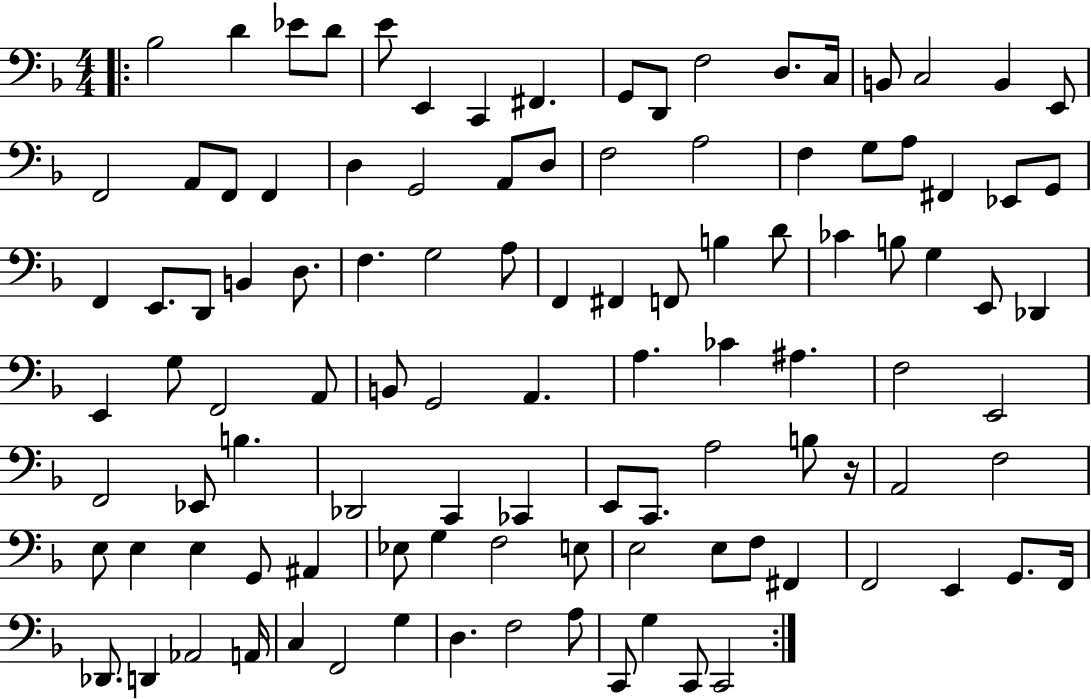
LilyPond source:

{
  \clef bass
  \numericTimeSignature
  \time 4/4
  \key f \major
  \repeat volta 2 { \bar ".|:" bes2 d'4 ees'8 d'8 | e'8 e,4 c,4 fis,4. | g,8 d,8 f2 d8. c16 | b,8 c2 b,4 e,8 | \break f,2 a,8 f,8 f,4 | d4 g,2 a,8 d8 | f2 a2 | f4 g8 a8 fis,4 ees,8 g,8 | \break f,4 e,8. d,8 b,4 d8. | f4. g2 a8 | f,4 fis,4 f,8 b4 d'8 | ces'4 b8 g4 e,8 des,4 | \break e,4 g8 f,2 a,8 | b,8 g,2 a,4. | a4. ces'4 ais4. | f2 e,2 | \break f,2 ees,8 b4. | des,2 c,4 ces,4 | e,8 c,8. a2 b8 r16 | a,2 f2 | \break e8 e4 e4 g,8 ais,4 | ees8 g4 f2 e8 | e2 e8 f8 fis,4 | f,2 e,4 g,8. f,16 | \break des,8. d,4 aes,2 a,16 | c4 f,2 g4 | d4. f2 a8 | c,8 g4 c,8 c,2 | \break }
}